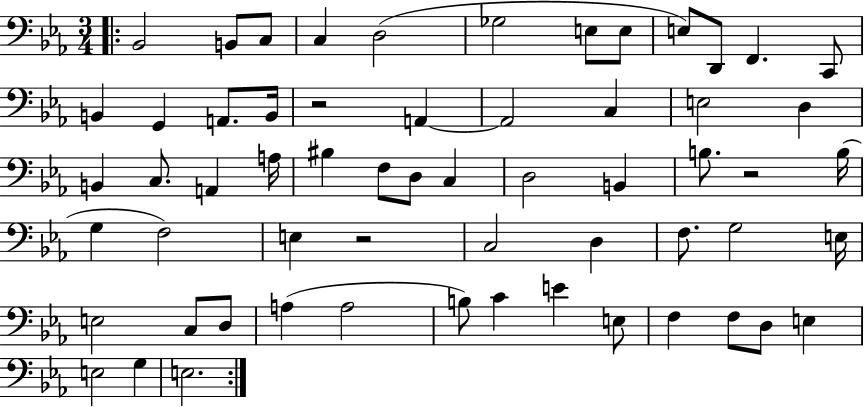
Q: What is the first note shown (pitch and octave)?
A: Bb2